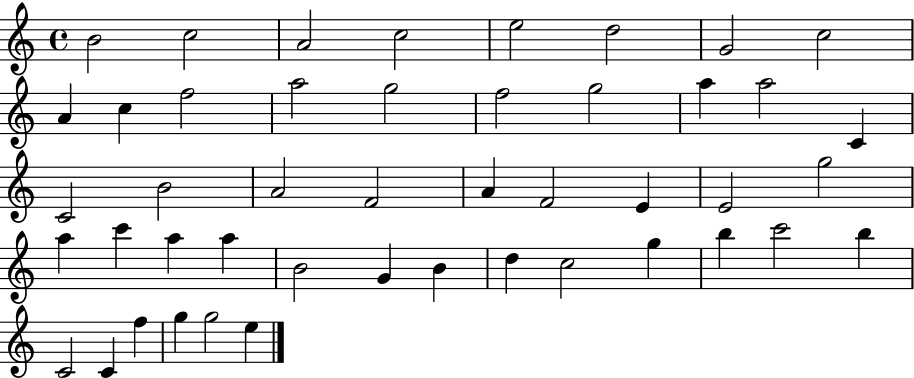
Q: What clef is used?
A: treble